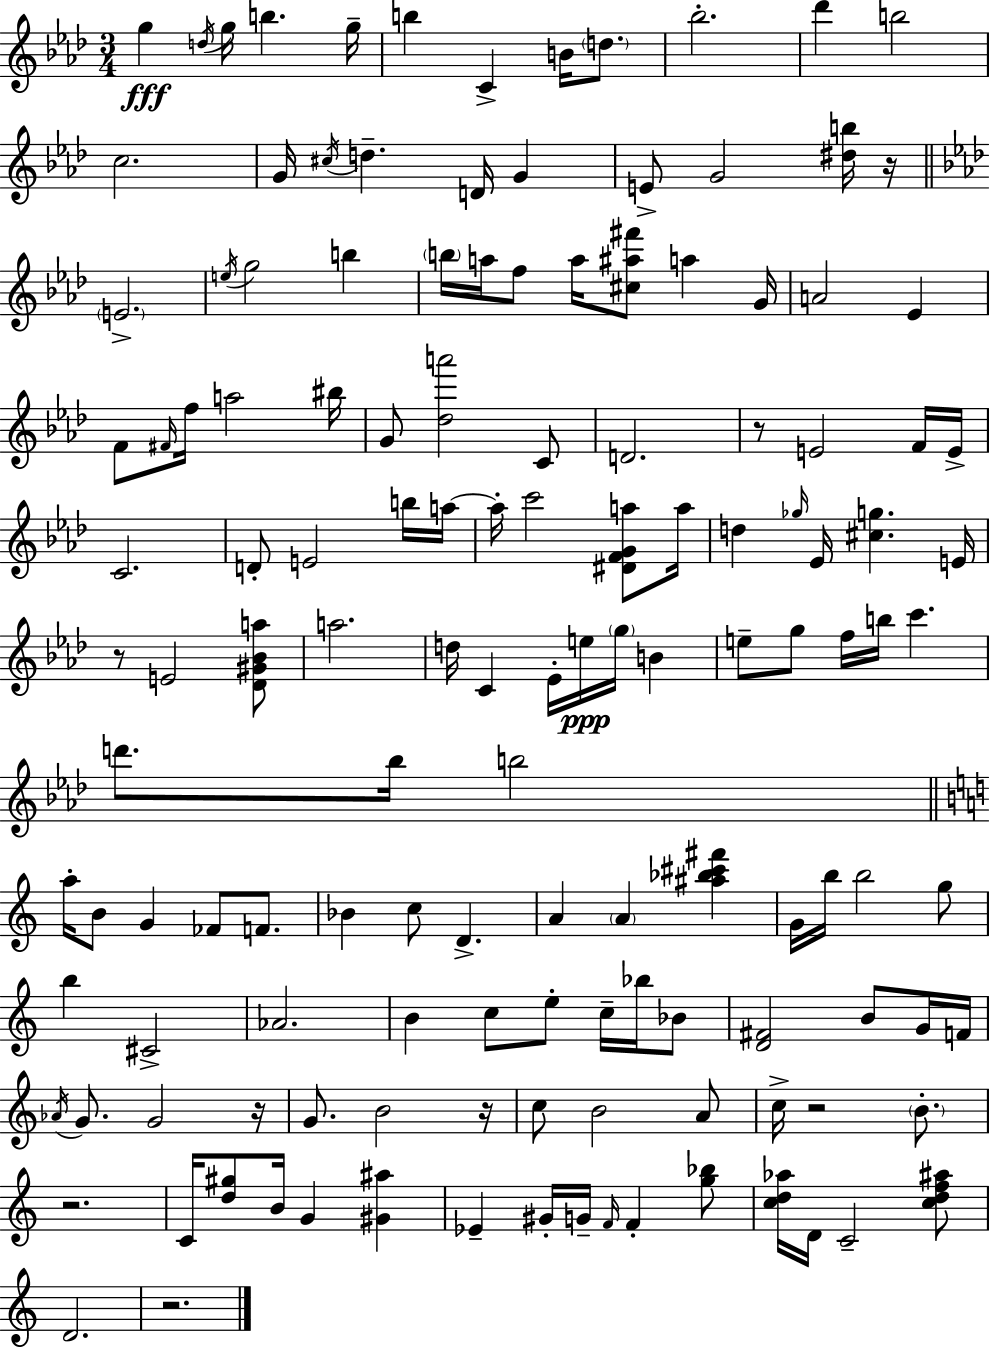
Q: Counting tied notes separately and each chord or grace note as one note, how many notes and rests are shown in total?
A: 139